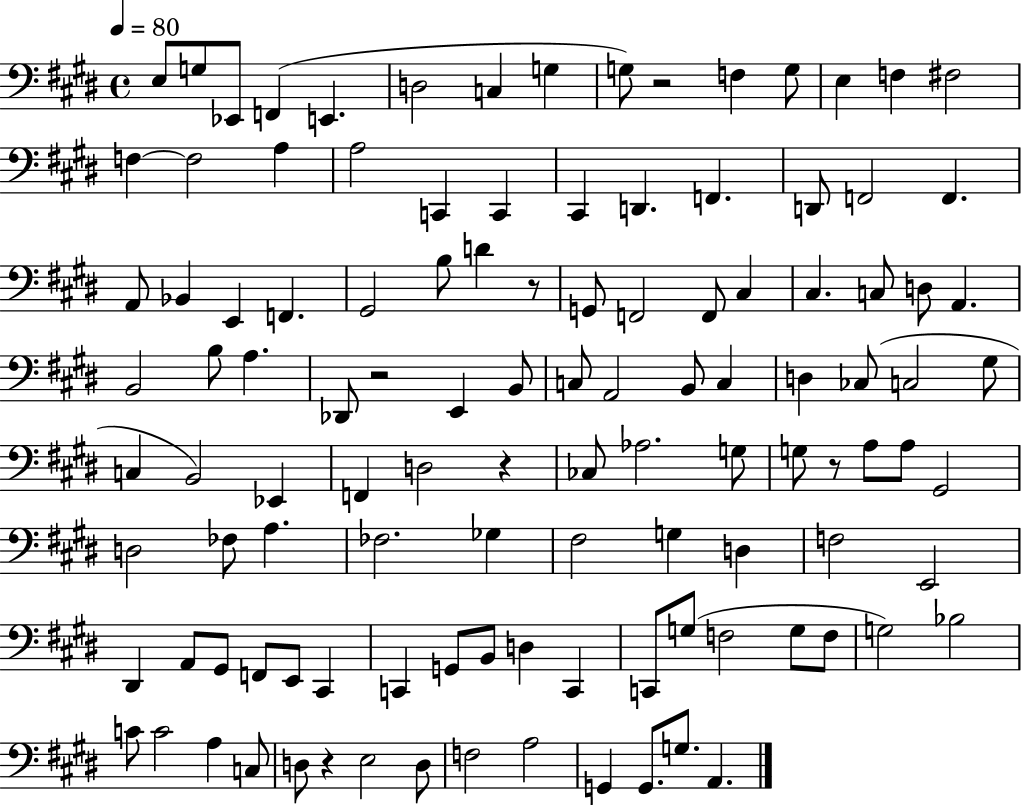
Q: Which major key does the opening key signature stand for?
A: E major